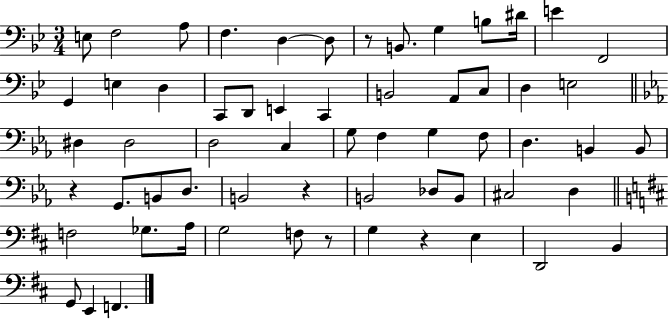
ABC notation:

X:1
T:
M:3/4
L:1/8
K:Bb clef=bass
=E, F,4 A, | F,3 D,2- D, | z =B,,3/2 G,2 =B, ^D/2 | =E2 F,,4 |
G,,2 =E,2 D,2 | C,, D,, =E,,2 C,,2 | =B,,4 A,, C, | D,2 =E,4 ||
K:Eb clef=bass
^D,2 ^D,4 | D,4 C,2 | G, F,2 G,2 F, | D,3 =B,,2 =B,, |
z2 G,,3/2 =B,, D,3/2 | =B,,4 z2 | =B,,4 _D, =B,, | ^C,4 D,2 ||
K:D clef=bass
=F,4 _G,3/2 A,/2 | G,4 =F, z | G,2 z2 E,2 | D,,4 B,,2 |
G,, E,,2 =F,,3 |]